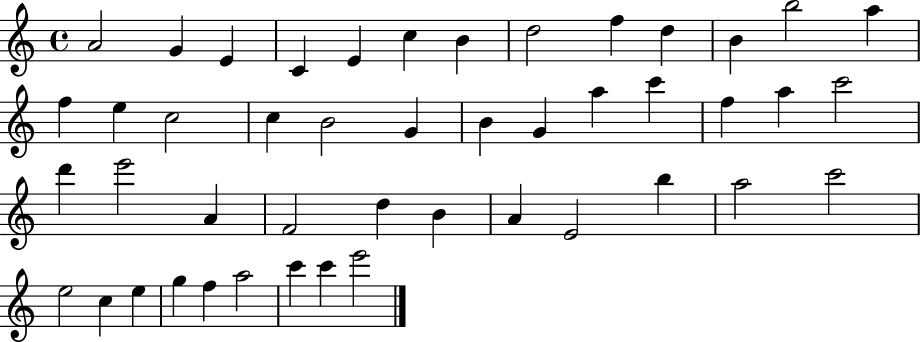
{
  \clef treble
  \time 4/4
  \defaultTimeSignature
  \key c \major
  a'2 g'4 e'4 | c'4 e'4 c''4 b'4 | d''2 f''4 d''4 | b'4 b''2 a''4 | \break f''4 e''4 c''2 | c''4 b'2 g'4 | b'4 g'4 a''4 c'''4 | f''4 a''4 c'''2 | \break d'''4 e'''2 a'4 | f'2 d''4 b'4 | a'4 e'2 b''4 | a''2 c'''2 | \break e''2 c''4 e''4 | g''4 f''4 a''2 | c'''4 c'''4 e'''2 | \bar "|."
}